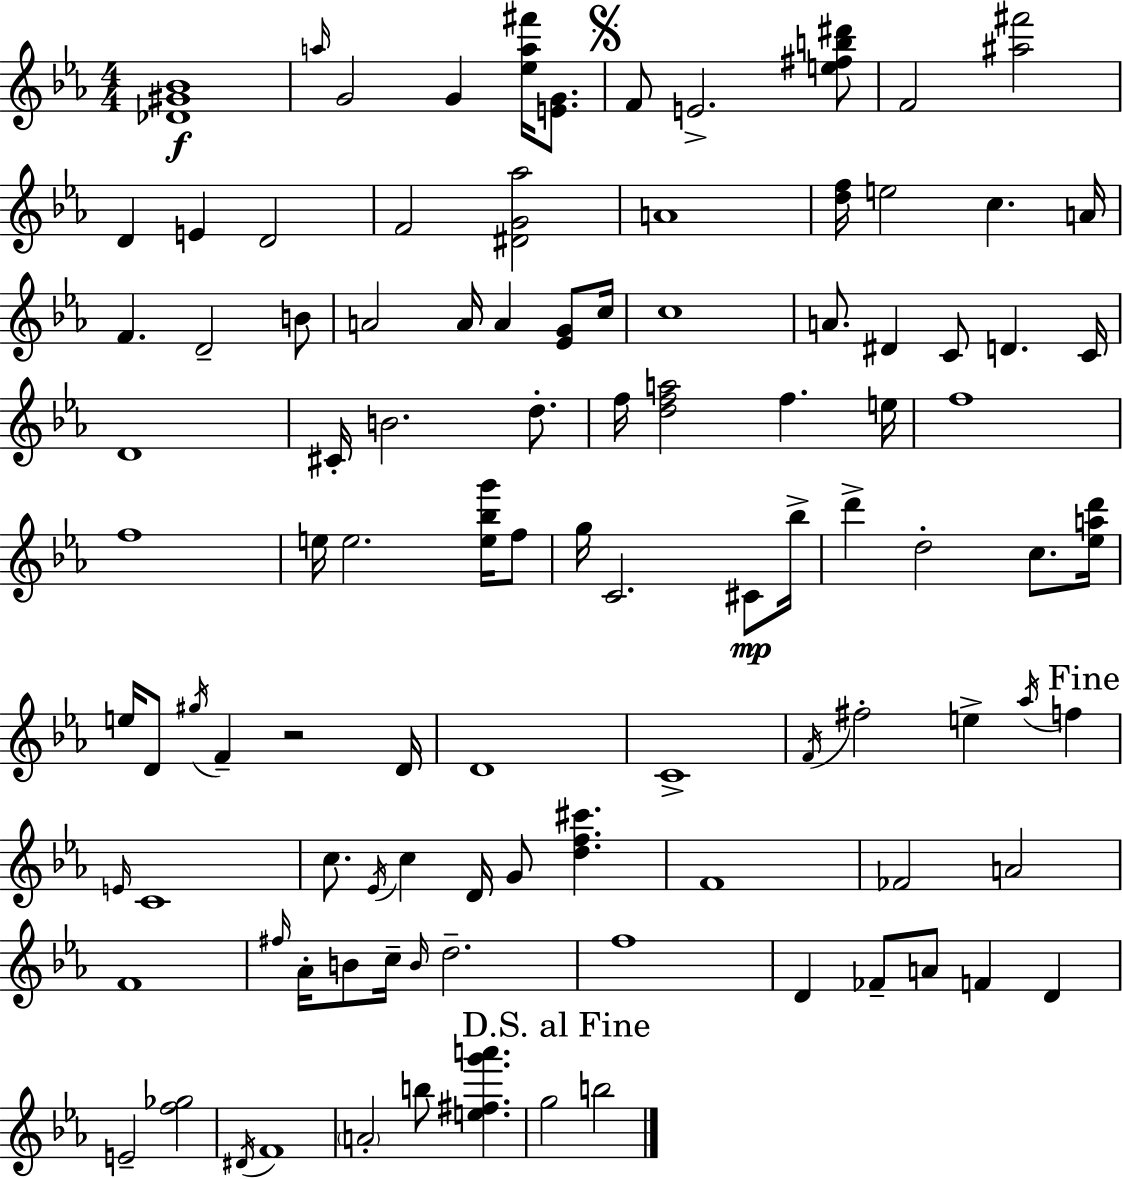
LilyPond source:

{
  \clef treble
  \numericTimeSignature
  \time 4/4
  \key ees \major
  <des' gis' bes'>1\f | \grace { a''16 } g'2 g'4 <ees'' a'' fis'''>16 <e' g'>8. | \mark \markup { \musicglyph "scripts.segno" } f'8 e'2.-> <e'' fis'' b'' dis'''>8 | f'2 <ais'' fis'''>2 | \break d'4 e'4 d'2 | f'2 <dis' g' aes''>2 | a'1 | <d'' f''>16 e''2 c''4. a'16 | \break f'4. d'2-- b'8 | a'2 a'16 a'4 <ees' g'>8 c''16 | c''1 | a'8. dis'4 c'8 d'4. c'16 | \break d'1 | cis'16-. b'2. d''8.-. | f''16 <d'' f'' a''>2 f''4. e''16 | f''1 | \break f''1 | e''16 e''2. <e'' bes'' g'''>16 f''8 | g''16 c'2. cis'8\mp bes''16-> | d'''4-> d''2-. c''8. <ees'' a'' d'''>16 | \break e''16 d'8 \acciaccatura { gis''16 } f'4-- r2 d'16 | d'1 | c'1-> | \acciaccatura { f'16 } fis''2-. e''4-> \acciaccatura { aes''16 } f''4 | \break \once \override Score.RehearsalMark.break-visibility = #begin-of-line-invisible \once \override Score.RehearsalMark.self-alignment-X = #RIGHT \mark "Fine" \grace { e'16 } c'1 | c''8. \acciaccatura { ees'16 } c''4 d'16 g'8 <d'' f'' cis'''>4. | f'1 | fes'2 a'2 | \break f'1 | \grace { fis''16 } aes'16-. b'8 c''16-- \grace { b'16 } d''2.-- | f''1 | d'4 fes'8-- a'8 f'4 d'4 | \break e'2-- <f'' ges''>2 | \acciaccatura { dis'16 } f'1 | \parenthesize a'2-. b''8 <e'' fis'' g''' a'''>4. | g''2 b''2 | \break \once \override Score.RehearsalMark.break-visibility = #begin-of-line-invisible \once \override Score.RehearsalMark.self-alignment-X = #RIGHT \mark "D.S. al Fine" \bar "|."
}